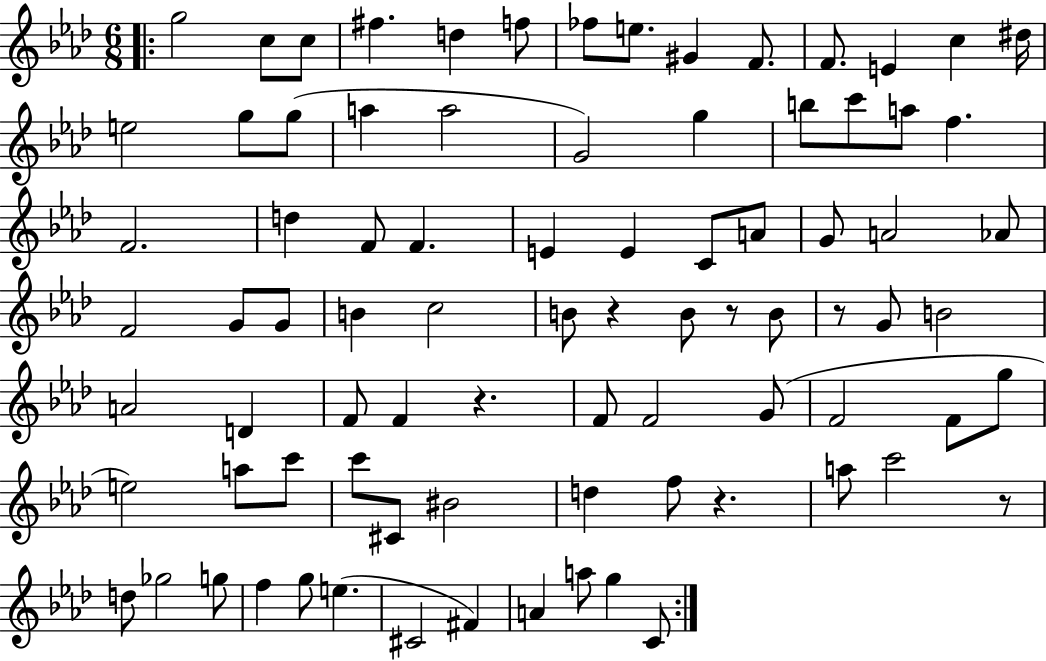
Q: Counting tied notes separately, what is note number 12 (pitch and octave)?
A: E4